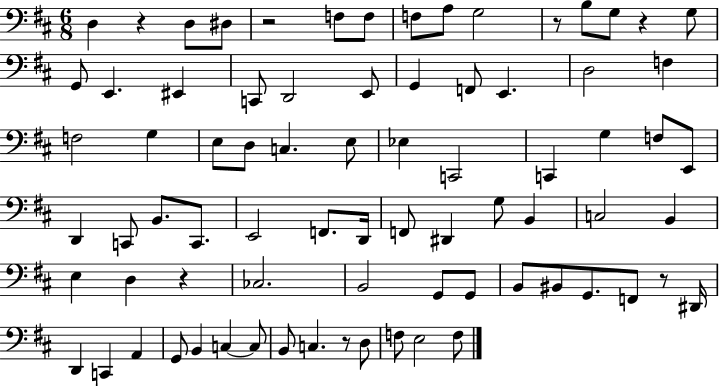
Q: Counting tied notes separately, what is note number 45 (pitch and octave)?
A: B2